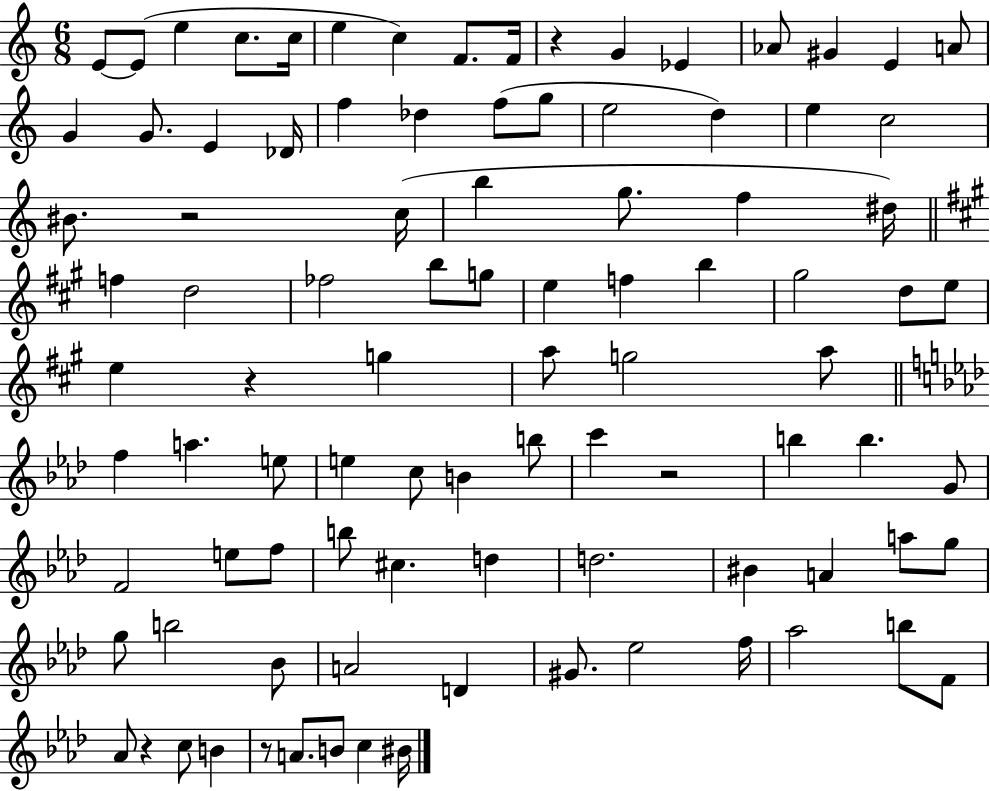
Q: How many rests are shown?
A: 6